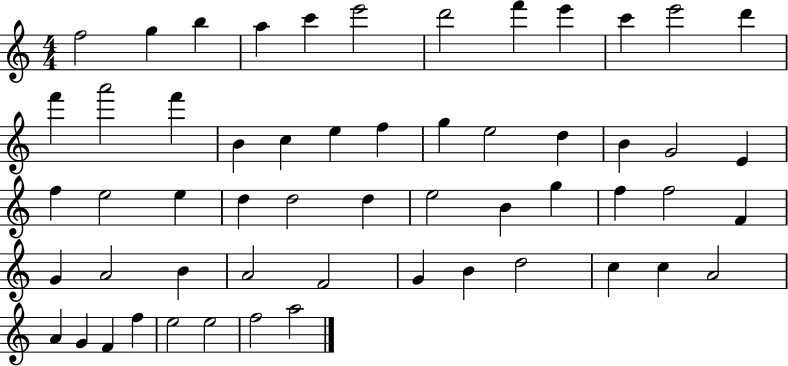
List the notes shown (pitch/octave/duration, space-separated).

F5/h G5/q B5/q A5/q C6/q E6/h D6/h F6/q E6/q C6/q E6/h D6/q F6/q A6/h F6/q B4/q C5/q E5/q F5/q G5/q E5/h D5/q B4/q G4/h E4/q F5/q E5/h E5/q D5/q D5/h D5/q E5/h B4/q G5/q F5/q F5/h F4/q G4/q A4/h B4/q A4/h F4/h G4/q B4/q D5/h C5/q C5/q A4/h A4/q G4/q F4/q F5/q E5/h E5/h F5/h A5/h